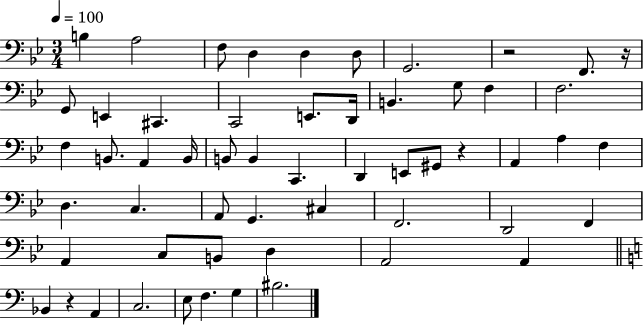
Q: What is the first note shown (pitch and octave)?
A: B3